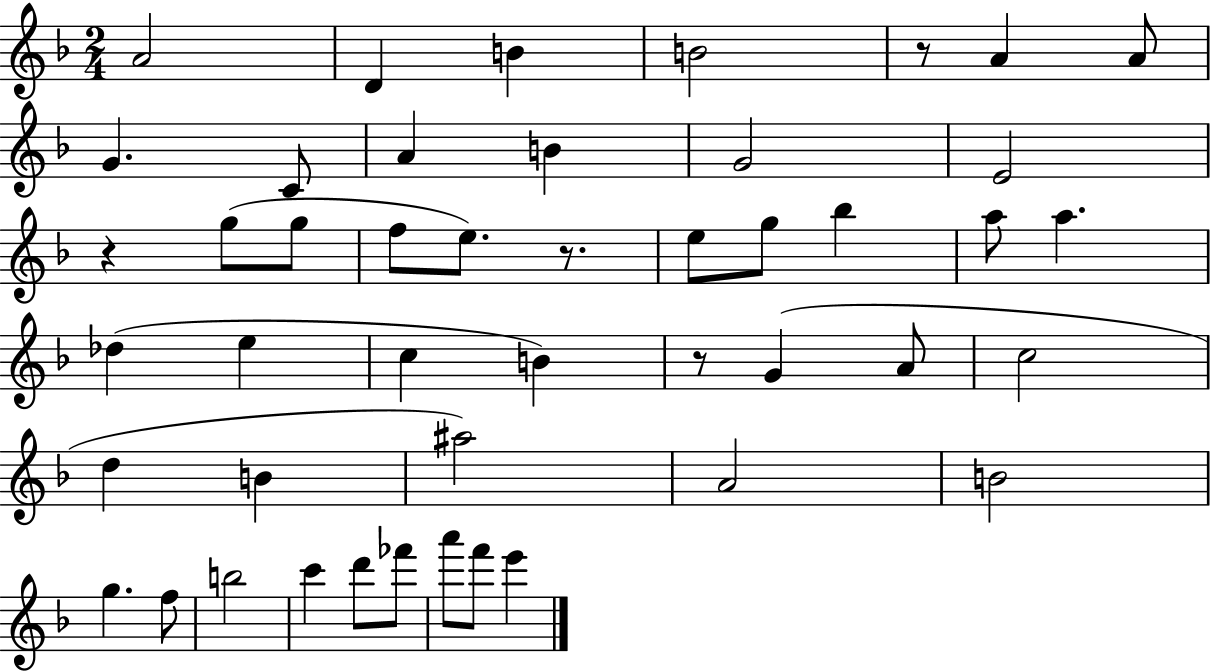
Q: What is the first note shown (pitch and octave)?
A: A4